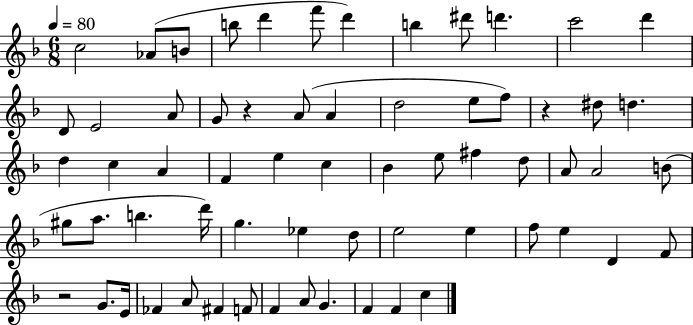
C5/h Ab4/e B4/e B5/e D6/q F6/e D6/q B5/q D#6/e D6/q. C6/h D6/q D4/e E4/h A4/e G4/e R/q A4/e A4/q D5/h E5/e F5/e R/q D#5/e D5/q. D5/q C5/q A4/q F4/q E5/q C5/q Bb4/q E5/e F#5/q D5/e A4/e A4/h B4/e G#5/e A5/e. B5/q. D6/s G5/q. Eb5/q D5/e E5/h E5/q F5/e E5/q D4/q F4/e R/h G4/e. E4/s Fb4/q A4/e F#4/q F4/e F4/q A4/e G4/q. F4/q F4/q C5/q